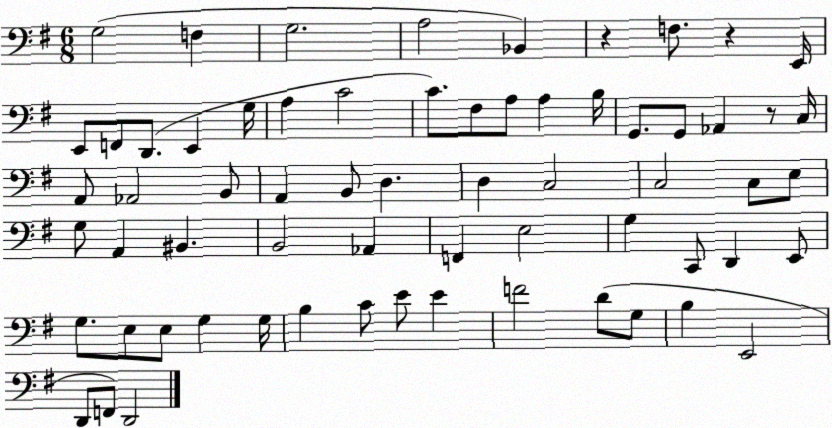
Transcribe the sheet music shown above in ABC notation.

X:1
T:
M:6/8
L:1/8
K:G clef=bass
(G,4 =F,2 | G,6 | A,4 _B,,2) | z2 =F,3/2 z2 E,,/2 |
E,, =F,, (D,,3/2 E,,2 G,/2 | A,2 C4 | C3/2) F, A, A,2 B,/2 | G,,3/2 G,, _A,,2 z C,/2 |
A,, _A,,4 B,, | A,,2 B,, D,3 | D,2 C,4 | C,4 C, E, |
G, A,,2 ^B,,3 | B,,4 _A,,2 | =F,,2 E,4 | G,2 C,, D,,2 E,, |
G,3/2 E, E, G,2 G,/2 | B,2 C E E2 | =F4 (D G, | B,2 E,,4 |
D,, =F,,) D,,4 |]